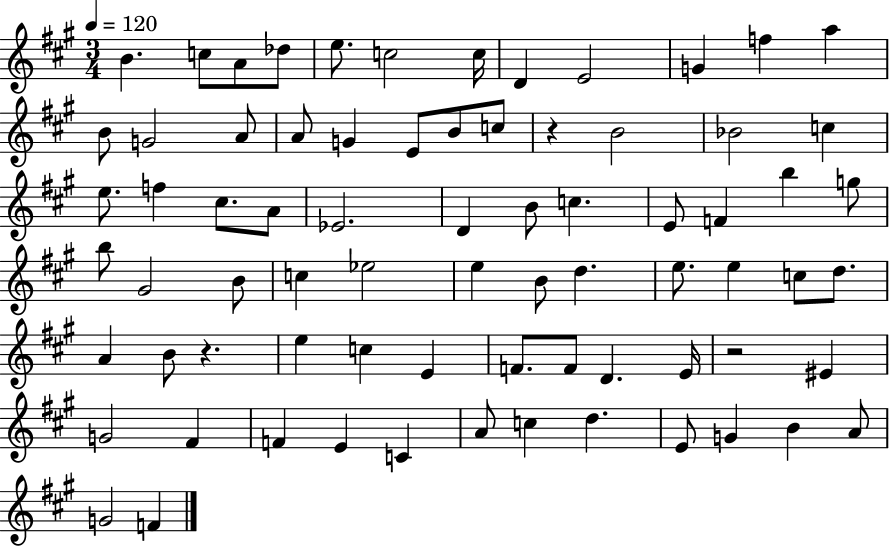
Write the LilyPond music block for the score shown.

{
  \clef treble
  \numericTimeSignature
  \time 3/4
  \key a \major
  \tempo 4 = 120
  b'4. c''8 a'8 des''8 | e''8. c''2 c''16 | d'4 e'2 | g'4 f''4 a''4 | \break b'8 g'2 a'8 | a'8 g'4 e'8 b'8 c''8 | r4 b'2 | bes'2 c''4 | \break e''8. f''4 cis''8. a'8 | ees'2. | d'4 b'8 c''4. | e'8 f'4 b''4 g''8 | \break b''8 gis'2 b'8 | c''4 ees''2 | e''4 b'8 d''4. | e''8. e''4 c''8 d''8. | \break a'4 b'8 r4. | e''4 c''4 e'4 | f'8. f'8 d'4. e'16 | r2 eis'4 | \break g'2 fis'4 | f'4 e'4 c'4 | a'8 c''4 d''4. | e'8 g'4 b'4 a'8 | \break g'2 f'4 | \bar "|."
}